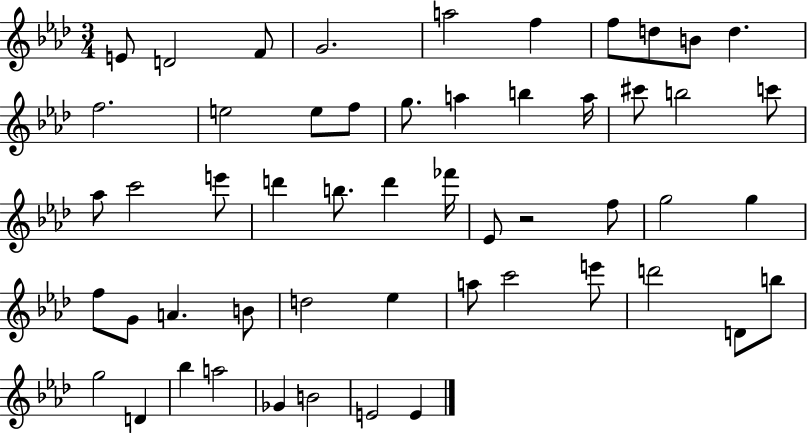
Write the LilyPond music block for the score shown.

{
  \clef treble
  \numericTimeSignature
  \time 3/4
  \key aes \major
  e'8 d'2 f'8 | g'2. | a''2 f''4 | f''8 d''8 b'8 d''4. | \break f''2. | e''2 e''8 f''8 | g''8. a''4 b''4 a''16 | cis'''8 b''2 c'''8 | \break aes''8 c'''2 e'''8 | d'''4 b''8. d'''4 fes'''16 | ees'8 r2 f''8 | g''2 g''4 | \break f''8 g'8 a'4. b'8 | d''2 ees''4 | a''8 c'''2 e'''8 | d'''2 d'8 b''8 | \break g''2 d'4 | bes''4 a''2 | ges'4 b'2 | e'2 e'4 | \break \bar "|."
}